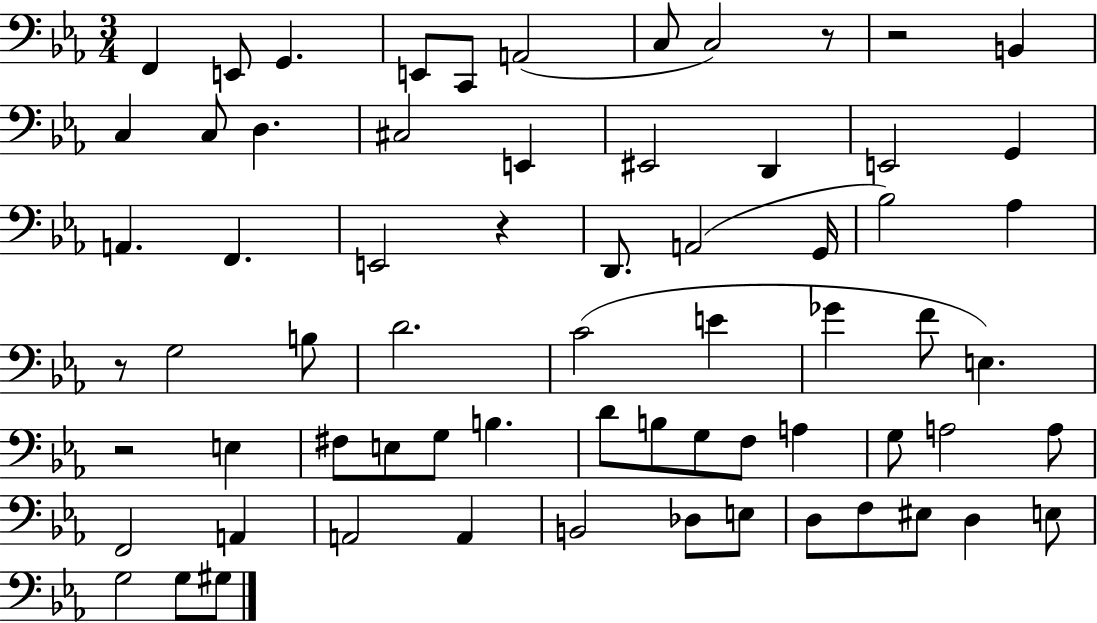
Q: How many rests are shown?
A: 5